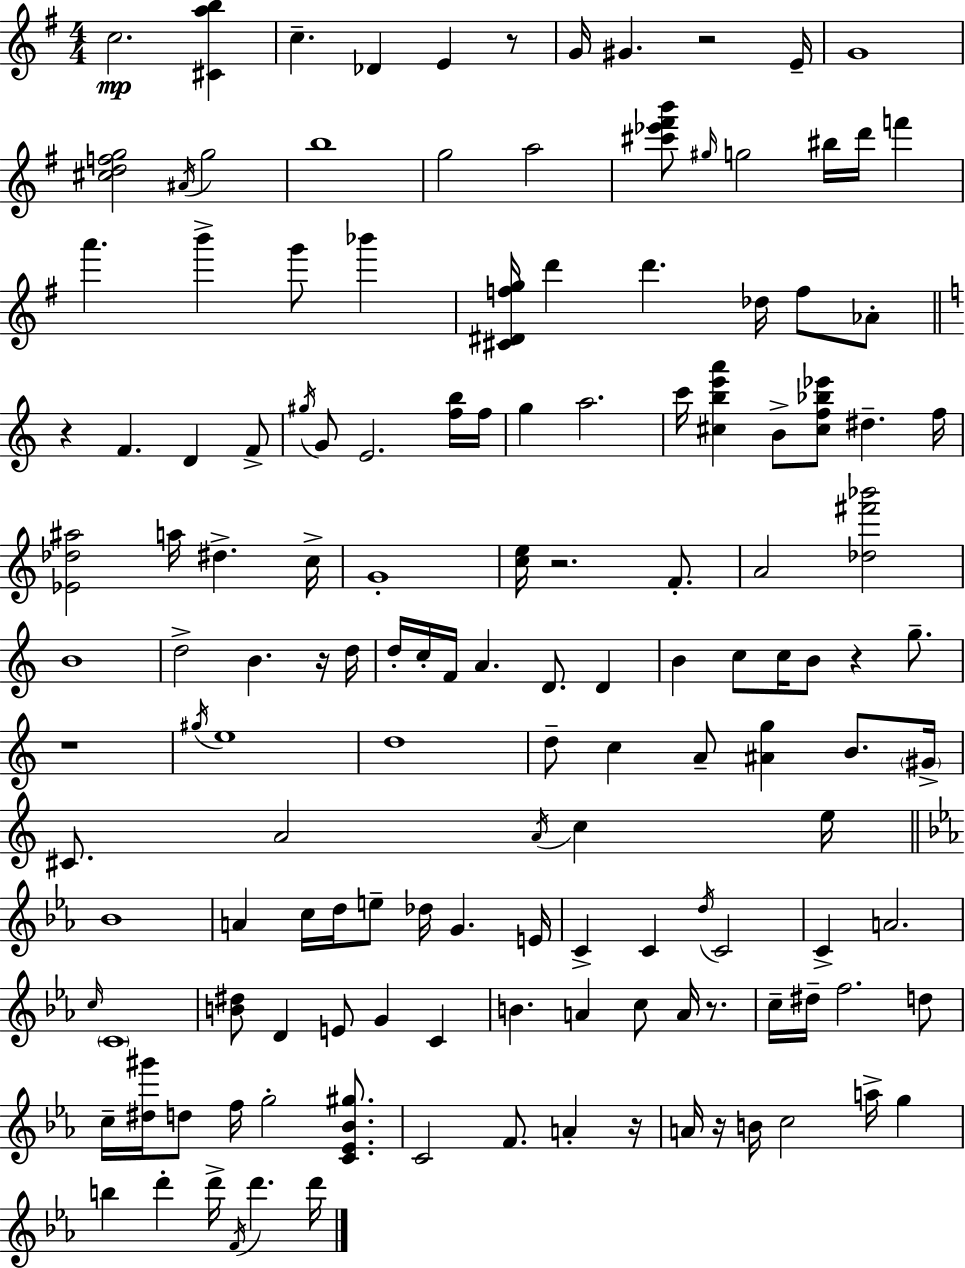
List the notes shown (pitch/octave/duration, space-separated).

C5/h. [C#4,A5,B5]/q C5/q. Db4/q E4/q R/e G4/s G#4/q. R/h E4/s G4/w [C#5,D5,F5,G5]/h {A#4/s} G5/h B5/w G5/h A5/h [C#6,Eb6,F#6,B6]/e {G#5/s} G5/h B#5/s D6/s F6/q A6/q. B6/q G6/e Bb6/q [C#4,D#4,F5,G5]/s D6/q D6/q. Db5/s F5/e Ab4/e R/q F4/q. D4/q F4/e {G#5/s} G4/e E4/h. [F5,B5]/s F5/s G5/q A5/h. C6/s [C#5,B5,E6,A6]/q B4/e [C#5,F5,Bb5,Eb6]/e D#5/q. F5/s [Eb4,Db5,A#5]/h A5/s D#5/q. C5/s G4/w [C5,E5]/s R/h. F4/e. A4/h [Db5,F#6,Bb6]/h B4/w D5/h B4/q. R/s D5/s D5/s C5/s F4/s A4/q. D4/e. D4/q B4/q C5/e C5/s B4/e R/q G5/e. R/w {G#5/s} E5/w D5/w D5/e C5/q A4/e [A#4,G5]/q B4/e. G#4/s C#4/e. A4/h {A4/s} C5/q E5/s Bb4/w A4/q C5/s D5/s E5/e Db5/s G4/q. E4/s C4/q C4/q {D5/s} C4/h C4/q A4/h. {C5/s} C4/w [B4,D#5]/e D4/q E4/e G4/q C4/q B4/q. A4/q C5/e A4/s R/e. C5/s D#5/s F5/h. D5/e C5/s [D#5,G#6]/s D5/e F5/s G5/h [C4,Eb4,Bb4,G#5]/e. C4/h F4/e. A4/q R/s A4/s R/s B4/s C5/h A5/s G5/q B5/q D6/q D6/s {F4/s} D6/q. D6/s